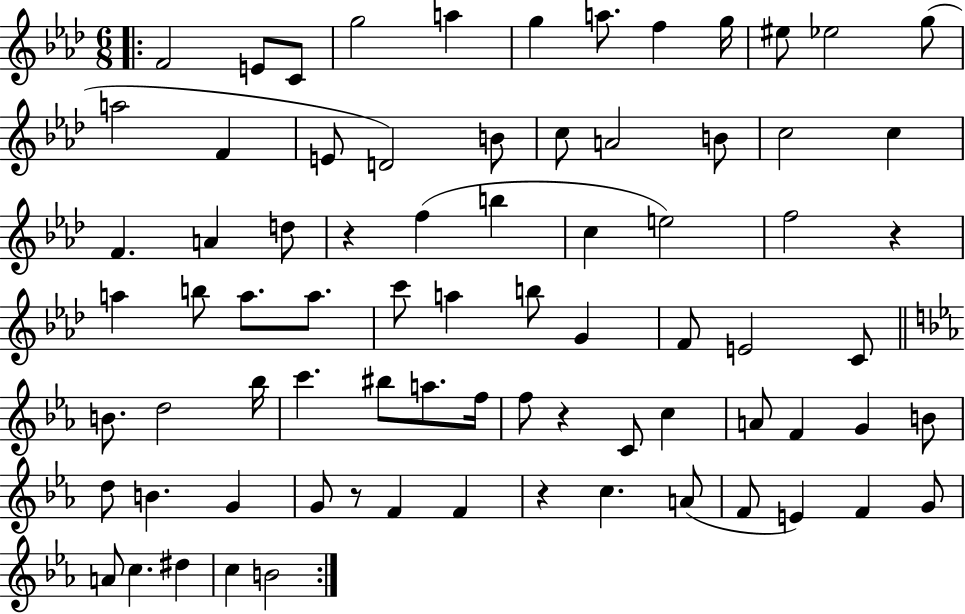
{
  \clef treble
  \numericTimeSignature
  \time 6/8
  \key aes \major
  \repeat volta 2 { \bar ".|:" f'2 e'8 c'8 | g''2 a''4 | g''4 a''8. f''4 g''16 | eis''8 ees''2 g''8( | \break a''2 f'4 | e'8 d'2) b'8 | c''8 a'2 b'8 | c''2 c''4 | \break f'4. a'4 d''8 | r4 f''4( b''4 | c''4 e''2) | f''2 r4 | \break a''4 b''8 a''8. a''8. | c'''8 a''4 b''8 g'4 | f'8 e'2 c'8 | \bar "||" \break \key c \minor b'8. d''2 bes''16 | c'''4. bis''8 a''8. f''16 | f''8 r4 c'8 c''4 | a'8 f'4 g'4 b'8 | \break d''8 b'4. g'4 | g'8 r8 f'4 f'4 | r4 c''4. a'8( | f'8 e'4) f'4 g'8 | \break a'8 c''4. dis''4 | c''4 b'2 | }
}